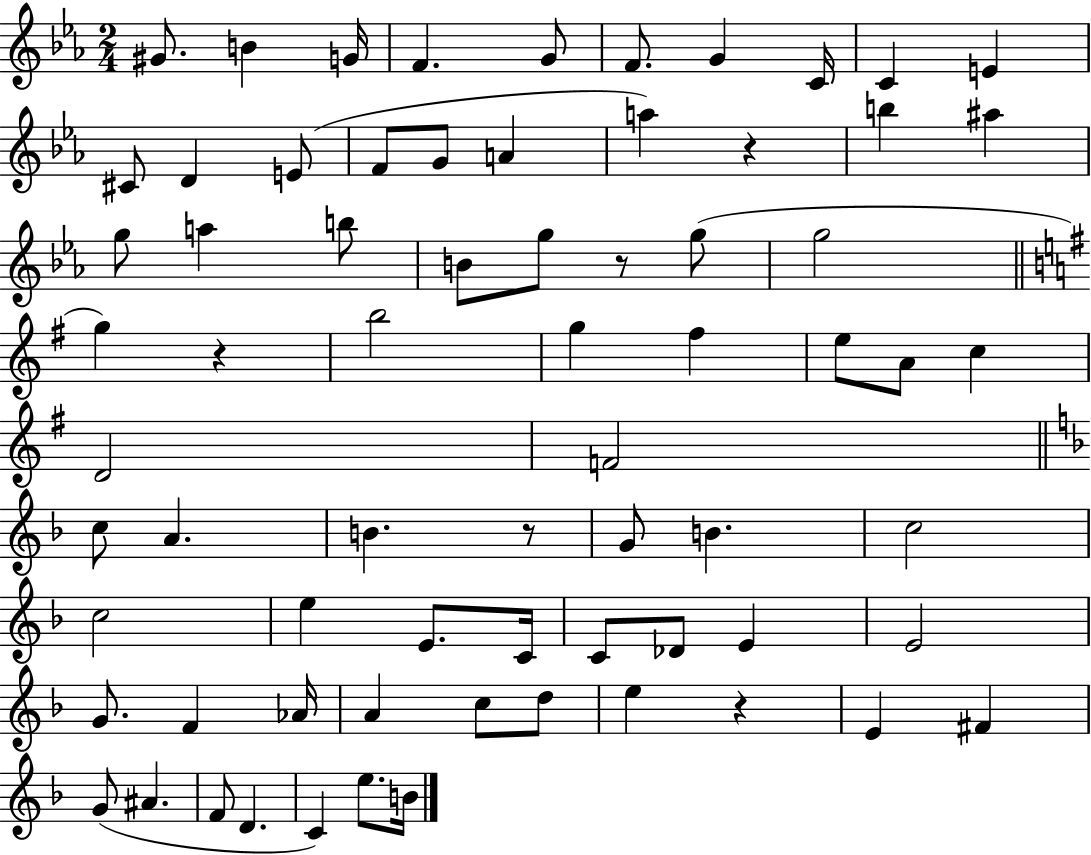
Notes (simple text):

G#4/e. B4/q G4/s F4/q. G4/e F4/e. G4/q C4/s C4/q E4/q C#4/e D4/q E4/e F4/e G4/e A4/q A5/q R/q B5/q A#5/q G5/e A5/q B5/e B4/e G5/e R/e G5/e G5/h G5/q R/q B5/h G5/q F#5/q E5/e A4/e C5/q D4/h F4/h C5/e A4/q. B4/q. R/e G4/e B4/q. C5/h C5/h E5/q E4/e. C4/s C4/e Db4/e E4/q E4/h G4/e. F4/q Ab4/s A4/q C5/e D5/e E5/q R/q E4/q F#4/q G4/e A#4/q. F4/e D4/q. C4/q E5/e. B4/s